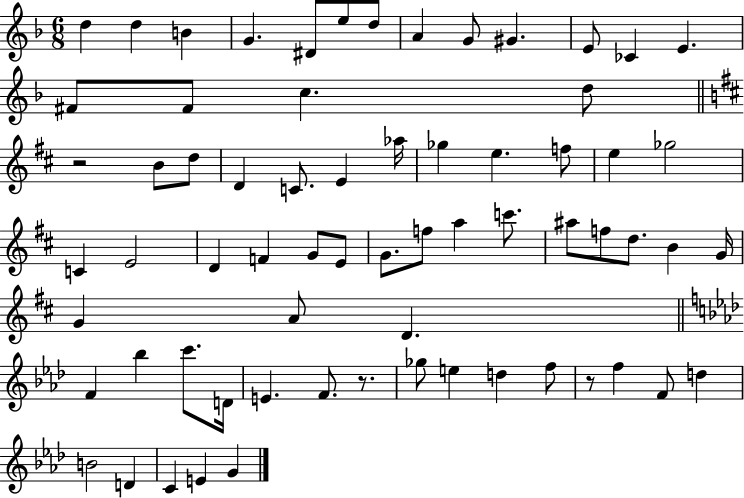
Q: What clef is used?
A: treble